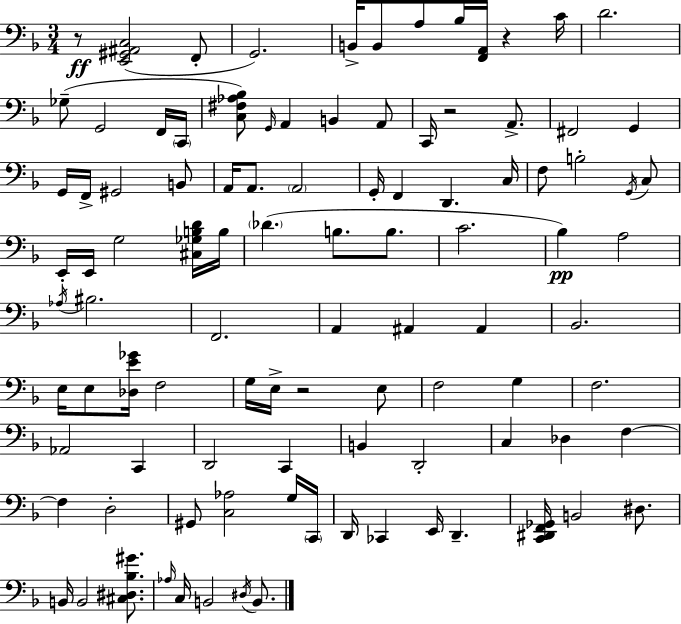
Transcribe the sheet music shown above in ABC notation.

X:1
T:
M:3/4
L:1/8
K:Dm clef=bass
!ff!z ([E,,^G,,^A,,C,]4 .F,, | G,,6) | !accent!=B,,/2 =B,, A, _B,/2 [F,,A,,]/2 z2 C/2 | D6 |
(!tenuto!_G, =G,,4 F,,/2 C,,/2 | [C,^F,_A,B,]) {G,,/2} =A,,2 =B,,2 =A,, | C,,/2 z4 !accent!A,,3/2 | ^F,,4 G,,2 |
G,,/2 !accent!F,,/2 ^G,,4 =B,, | A,,/2 A,,3/2 A,,4 | .G,,/2 F,,2 D,,3 C,/2 | F, .=B,4 {/G,,/2} C, |
.E,,/2 E,,/2 G,4 [^C,_G,=B,D]/2 =B,/2 | (_D3 =B,3/2 =B,3/2 | C6 | !pp!B,2) A,4 |
{/_A,/2} ^B,6 | F,,6 | A,,2 ^A,,2 ^A,,2 | B,,6 |
E,/2 E, [_D,E_G]/2 F,4 | G,/2 !accent!E,/2 z4 E, | F,4 G,2 | F,6 |
_A,,4 C,,2 | D,,4 C,,2 | =B,,2 .D,,4 | C,2 _D,2 F,2- |
F,2 .D,4 | ^G,, [C,_A,]4 =G,/2 C,,/2 | D,,/2 _C,,2 E,,/2 !tenuto!D,,3 | [C,,^D,,F,,_G,,]/2 =B,,4 ^D,3/2 |
=B,,/2 =B,,4 [^C,^D,_B,^G]3/2 | {_A,/2} C,/2 =B,,4 {/^D,/2} =B,,3/2 |]